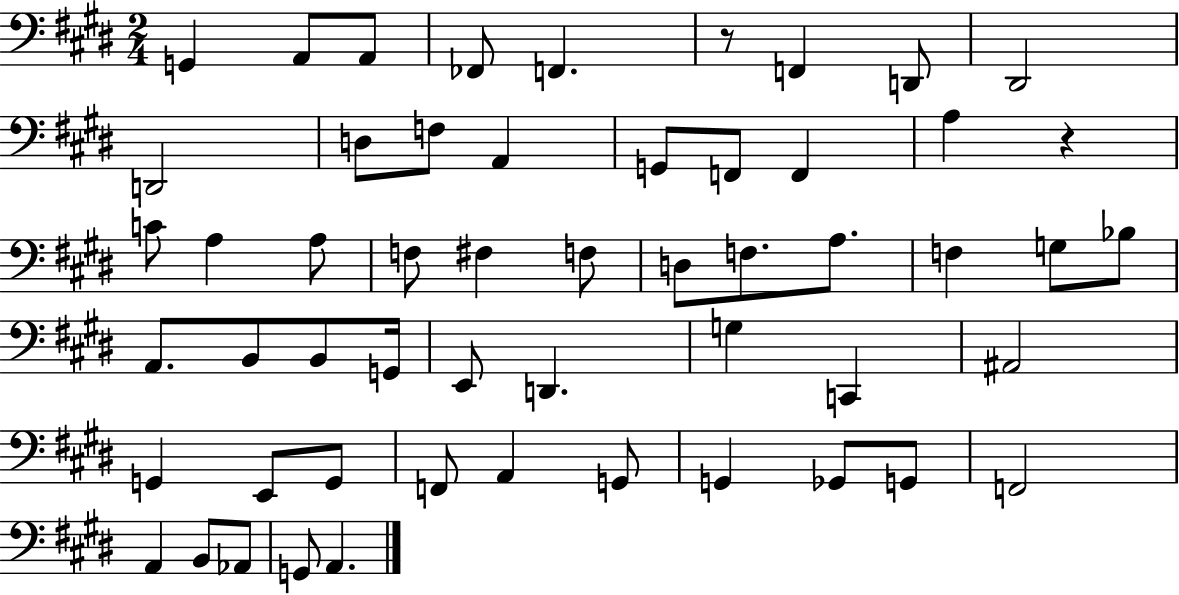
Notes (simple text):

G2/q A2/e A2/e Fb2/e F2/q. R/e F2/q D2/e D#2/h D2/h D3/e F3/e A2/q G2/e F2/e F2/q A3/q R/q C4/e A3/q A3/e F3/e F#3/q F3/e D3/e F3/e. A3/e. F3/q G3/e Bb3/e A2/e. B2/e B2/e G2/s E2/e D2/q. G3/q C2/q A#2/h G2/q E2/e G2/e F2/e A2/q G2/e G2/q Gb2/e G2/e F2/h A2/q B2/e Ab2/e G2/e A2/q.